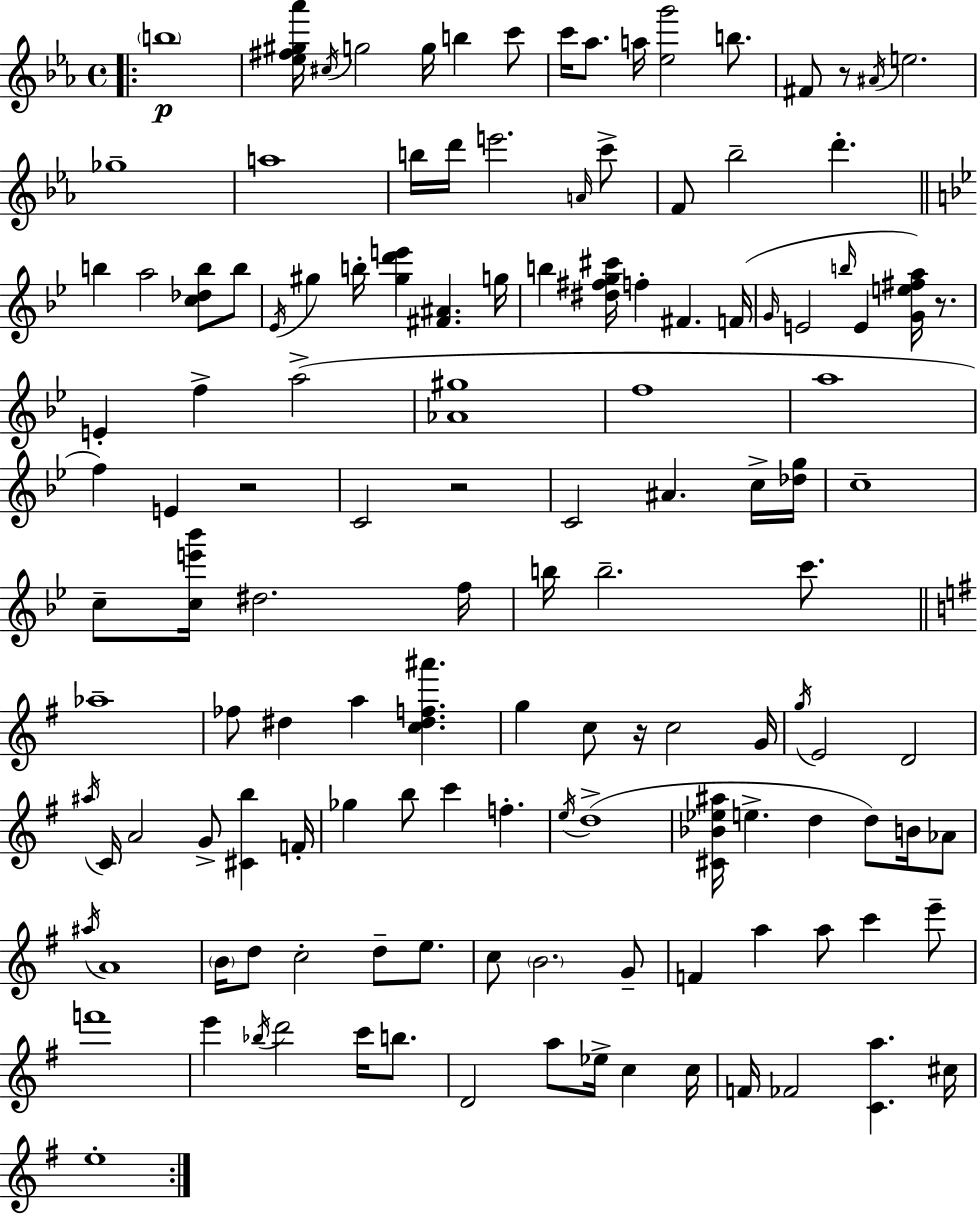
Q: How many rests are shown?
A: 5